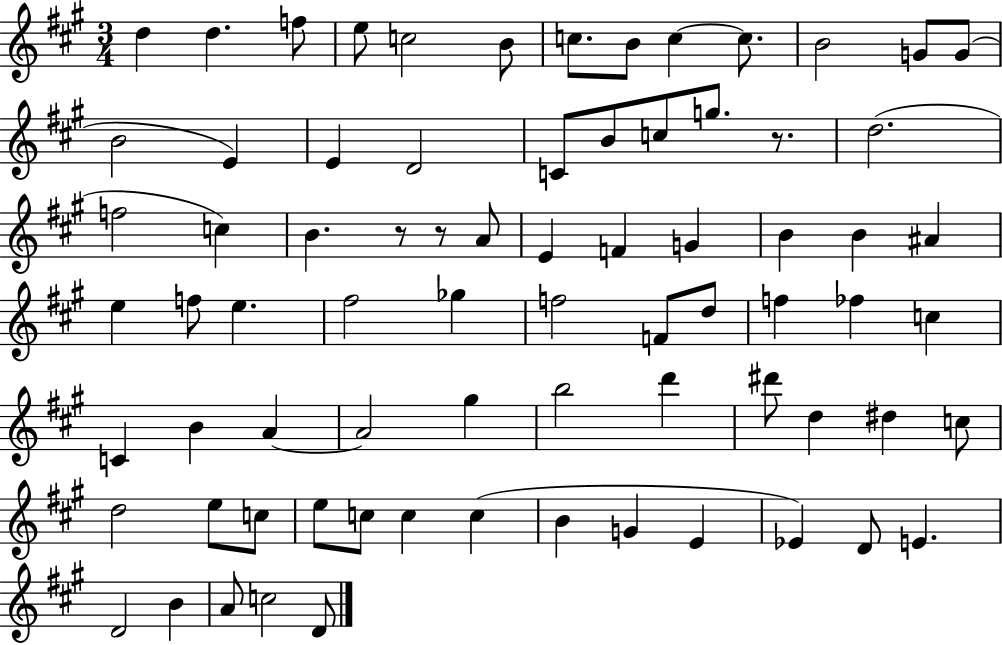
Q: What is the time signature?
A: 3/4